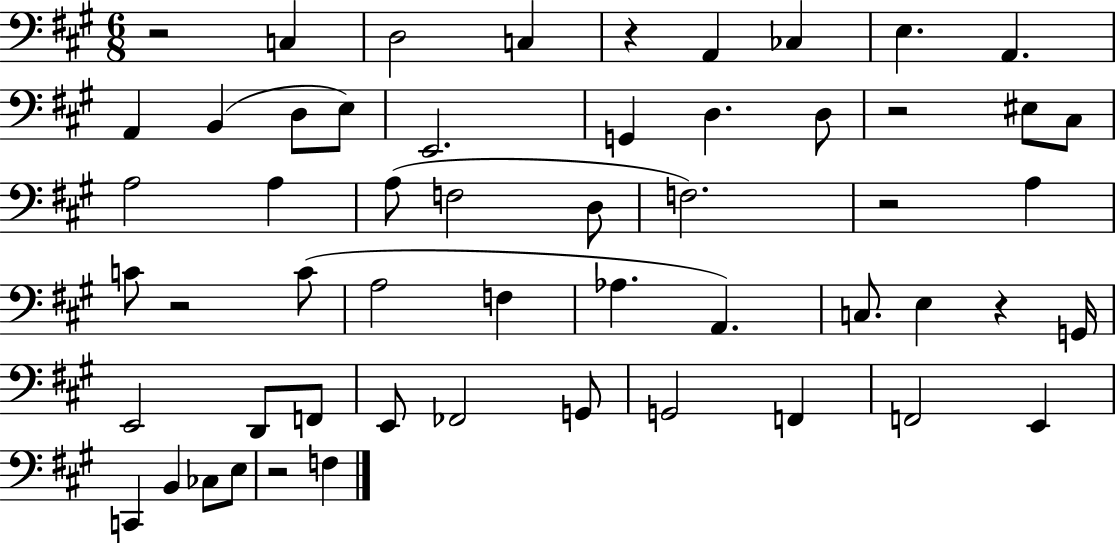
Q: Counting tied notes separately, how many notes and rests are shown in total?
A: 55